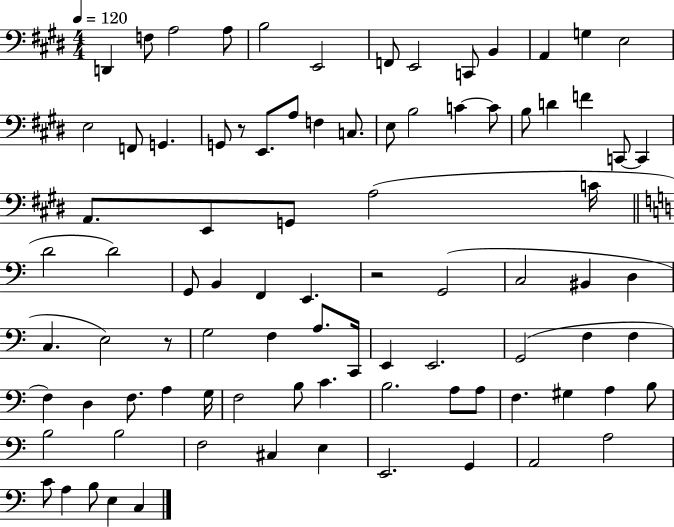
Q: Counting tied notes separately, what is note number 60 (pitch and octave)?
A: A3